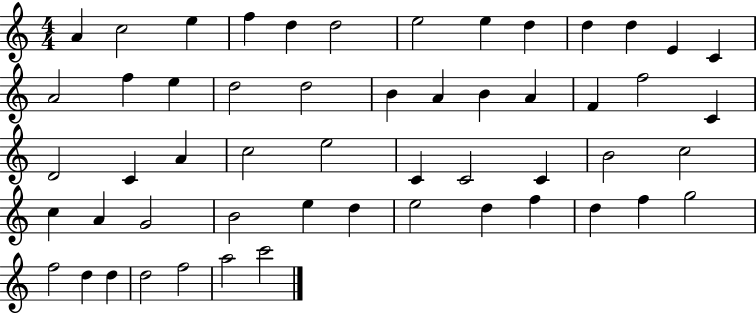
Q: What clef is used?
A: treble